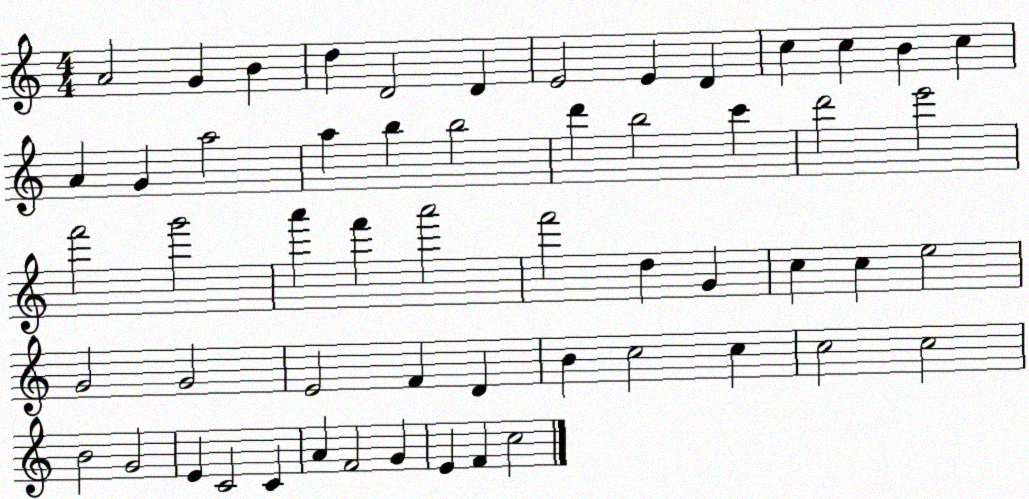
X:1
T:
M:4/4
L:1/8
K:C
A4 G2 B2 | d2 D4 D2 | E4 E2 D2 | c2 c2 B2 c2 |
A2 G2 a4 | a2 b2 b4 | d'2 b4 c'2 | d'4 e'4 |
f'4 g'4 | a'2 f'2 a'4 | f'4 d2 G2 | c2 c2 e4 |
G4 G4 | E4 F2 D2 | B2 c4 c2 | c4 c4 |
B4 G4 | E2 C4 C2 | A2 F4 G2 | E2 F2 c4 |]